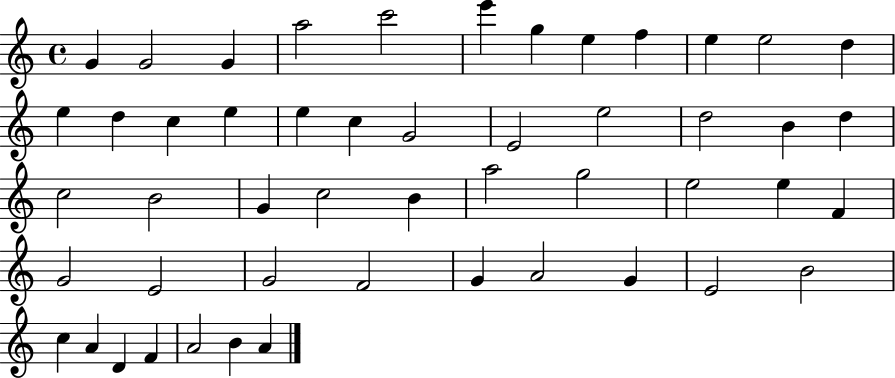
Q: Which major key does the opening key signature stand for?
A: C major